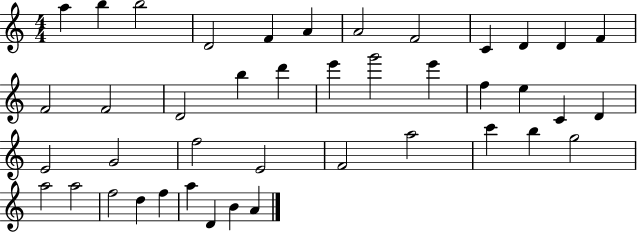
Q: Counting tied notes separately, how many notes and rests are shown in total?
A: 42